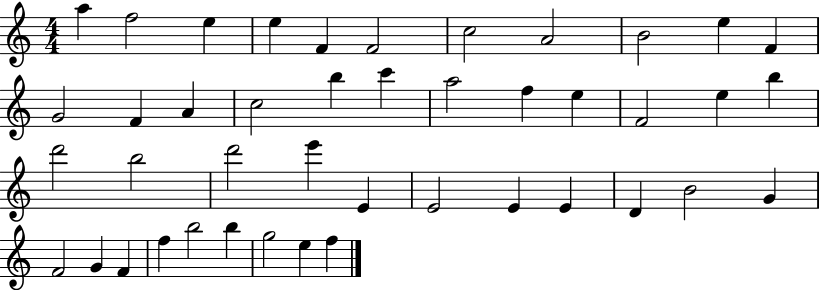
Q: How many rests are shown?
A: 0